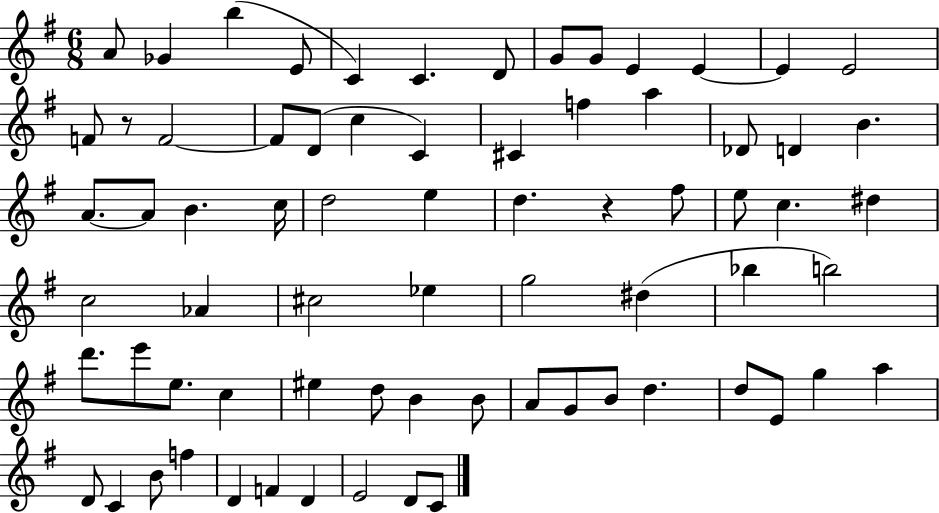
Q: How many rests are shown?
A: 2